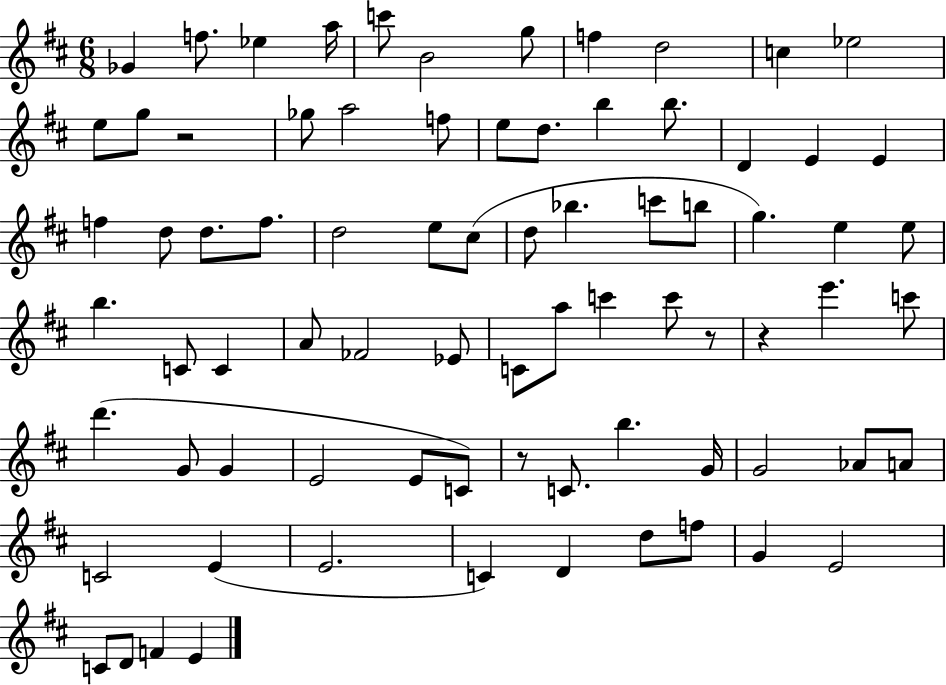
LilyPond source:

{
  \clef treble
  \numericTimeSignature
  \time 6/8
  \key d \major
  ges'4 f''8. ees''4 a''16 | c'''8 b'2 g''8 | f''4 d''2 | c''4 ees''2 | \break e''8 g''8 r2 | ges''8 a''2 f''8 | e''8 d''8. b''4 b''8. | d'4 e'4 e'4 | \break f''4 d''8 d''8. f''8. | d''2 e''8 cis''8( | d''8 bes''4. c'''8 b''8 | g''4.) e''4 e''8 | \break b''4. c'8 c'4 | a'8 fes'2 ees'8 | c'8 a''8 c'''4 c'''8 r8 | r4 e'''4. c'''8 | \break d'''4.( g'8 g'4 | e'2 e'8 c'8) | r8 c'8. b''4. g'16 | g'2 aes'8 a'8 | \break c'2 e'4( | e'2. | c'4) d'4 d''8 f''8 | g'4 e'2 | \break c'8 d'8 f'4 e'4 | \bar "|."
}